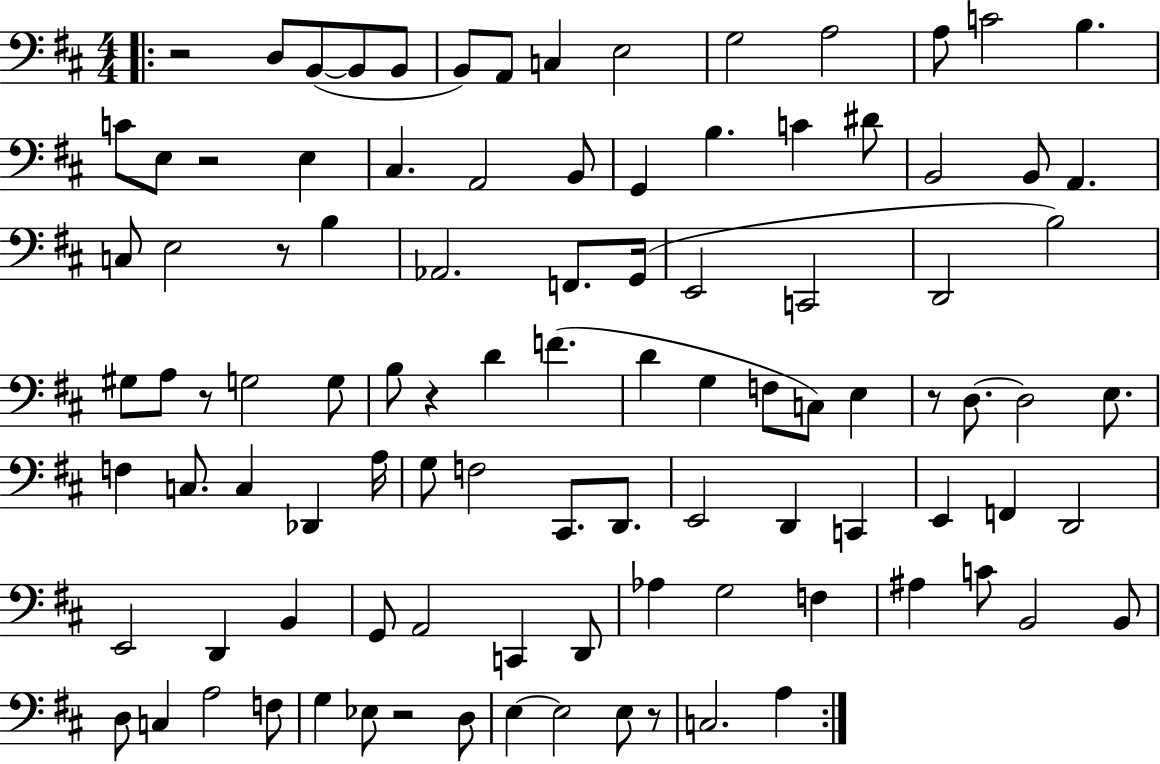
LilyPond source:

{
  \clef bass
  \numericTimeSignature
  \time 4/4
  \key d \major
  \repeat volta 2 { \bar ".|:" r2 d8 b,8~( b,8 b,8 | b,8) a,8 c4 e2 | g2 a2 | a8 c'2 b4. | \break c'8 e8 r2 e4 | cis4. a,2 b,8 | g,4 b4. c'4 dis'8 | b,2 b,8 a,4. | \break c8 e2 r8 b4 | aes,2. f,8. g,16( | e,2 c,2 | d,2 b2) | \break gis8 a8 r8 g2 g8 | b8 r4 d'4 f'4.( | d'4 g4 f8 c8) e4 | r8 d8.~ d2 e8. | \break f4 c8. c4 des,4 a16 | g8 f2 cis,8. d,8. | e,2 d,4 c,4 | e,4 f,4 d,2 | \break e,2 d,4 b,4 | g,8 a,2 c,4 d,8 | aes4 g2 f4 | ais4 c'8 b,2 b,8 | \break d8 c4 a2 f8 | g4 ees8 r2 d8 | e4~ e2 e8 r8 | c2. a4 | \break }
}